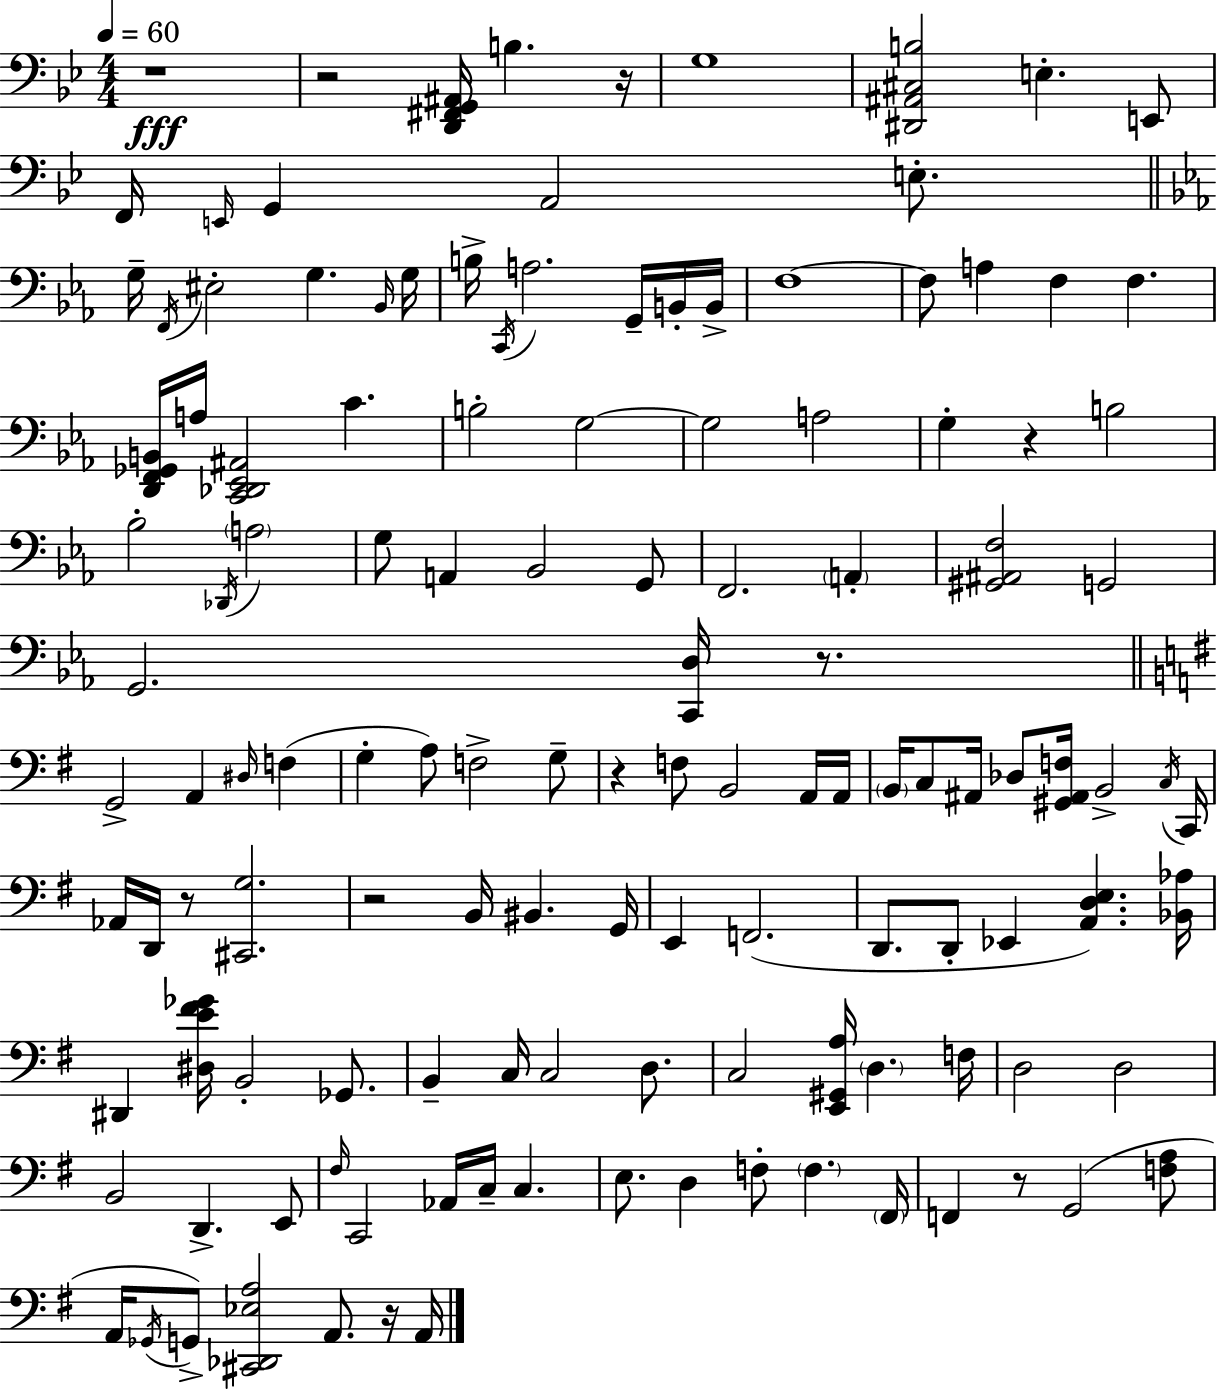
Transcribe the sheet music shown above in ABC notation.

X:1
T:
M:4/4
L:1/8
Q:1/4=60
K:Bb clef=bass
!fff!z8 | z4 [D,,^F,,G,,^A,,]/2 =B,3 z/2 | G,8 | [^D,,^A,,^C,=B,]4 .=E,3 =E,, |
F,,/2 {=E,,/2} G,,2 A,,4 .=E,3/2 ||
K:Cm clef=bass
!tenuto!G,/2 {/F,,/2} .^E,4 G,3 {B,,/2} G,/2 | !accent!=B,/2 {/C,,/2} =A,6 !tenuto!G,,/2 .=B,,/2 !accent!=B,,/2 | F,8- | F, =A,2 F,2 F,3 |
[D,,F,,_G,,=B,,]/2 =A,/2 [C,,_D,,E,,^A,,]4 C3 | .=B,4 G,4- | G,4 =A,4 | .G,2 z2 =B,4 |
.B,4 {/_D,,/2} =A,4 | G, =A,,2 B,,4 G,, | F,,6 .=A,,2 | [^G,,^A,,F,]4 =G,,4 |
G,,6 [C,,D,]/2 z3/2 ||
K:G clef=bass
!accent!G,,4 A,,2 {^D,/2} (=F,2 | .G,2 A,) !accent!=F,4 !tenuto!G, | z2 =F, B,,4 A,,/2 A,,/2 | B,,/2 C, ^A,,/2 _D, [^G,,^A,,=F,]/2 !accent!B,,4 {/C,/2} C,,/2 |
_A,,/2 D,,/2 z [^C,,G,]6 | z4 B,,/2 ^B,,3 G,,/2 | E,,2 (=F,,6 | D,,3/2 .D,, _E,,2 [A,,D,=E,]3) [_B,,_A,]/2 |
^D,,2 [^D,EF_G]/2 .B,,4 _G,,3/2 | !tenuto!B,,2 C,/2 C,4 D,3/2 | C,4 [E,,^G,,A,]/2 D,3 =F,/2 | D,4 D,4 |
B,,4 !accent!D,,3 E,, | {F,/2} C,,4 _A,,/2 !tenuto!C,/2 C,3 | E,3/2 D,2 .=F, =F,3 ^F,,/2 | =F,,2 z (G,,4 [=F,A,] |
A,,/2 {/_G,,/2} !accent!=G,,) [^C,,_D,,_E,A,]4 A,,3/2 z/2 A,,/2 |]